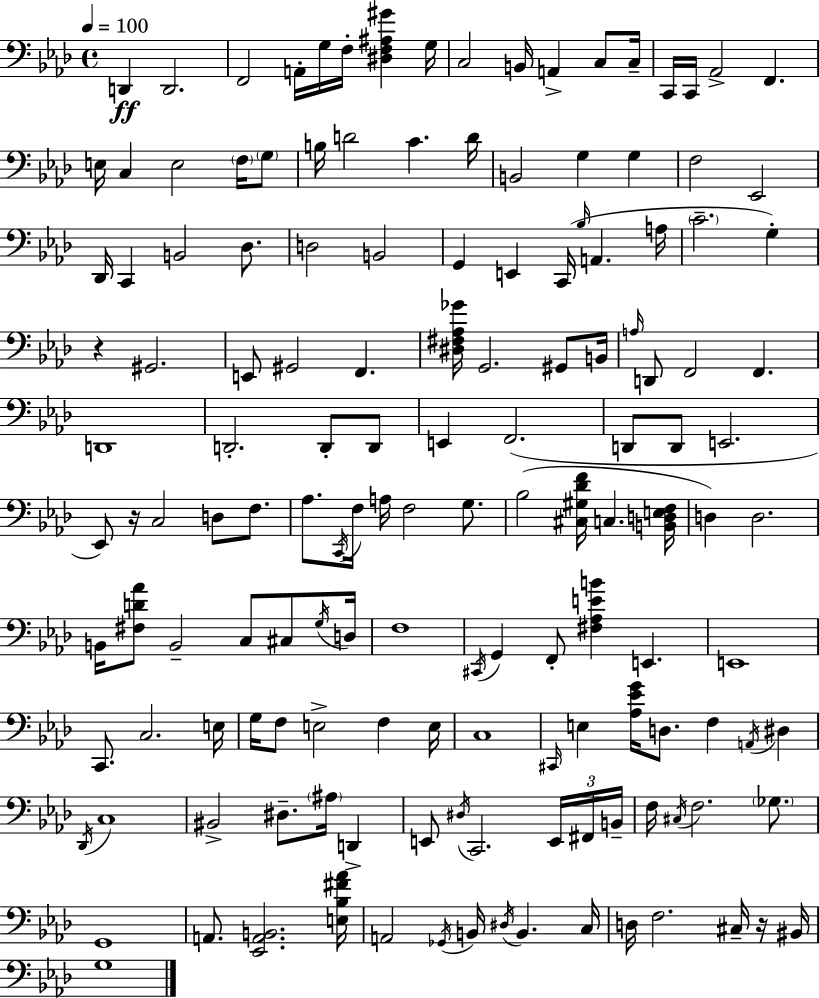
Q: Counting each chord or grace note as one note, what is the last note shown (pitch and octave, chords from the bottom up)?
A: G3